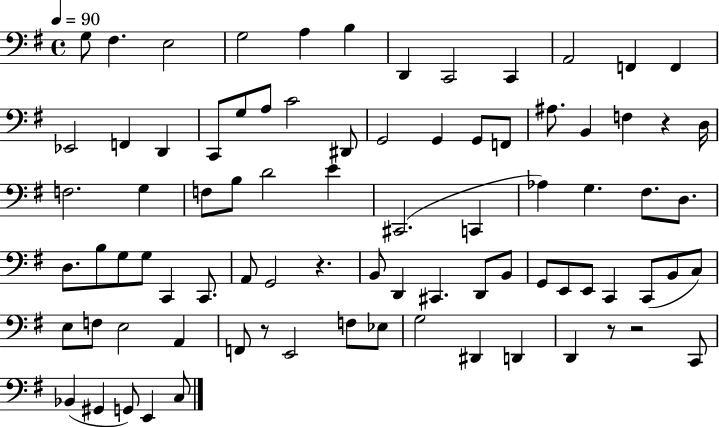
X:1
T:
M:C
L:1/8
Q:1/4=90
K:G clef=bass
G, F,3 E,4 | G,4 A,2 B,2 | D,,2 C,,4 C,,2 | A,,4 =F,,2 =F,,2 |
_E,,4 =F,,2 D,,2 | C,, G, A, C4 ^D,, | G,,4 G,,2 G,, =F,, | ^A,3/2 B,,2 =F,2 z2 D,/2 |
=F,6 G,2 | =F, B, D4 E2 | (^C,,6 =C,,2 | _A,2) G,3 F,3/2 D,3/2 |
D,3/2 B, G, G, C,,2 C,,3/2 | A,, G,,4 z3 | B,, D,,2 ^C,,3 D,, B,, | G,, E,, E,, C,,2 (C,, B,, C,) |
E, =F, E,4 A,,2 | =F,, z E,,4 =F, _E, | G,4 ^D,,2 =D,,2 | D,,2 z z4 C,, |
(_B,,2 ^G,,2 =G,,) E,,2 C, |]